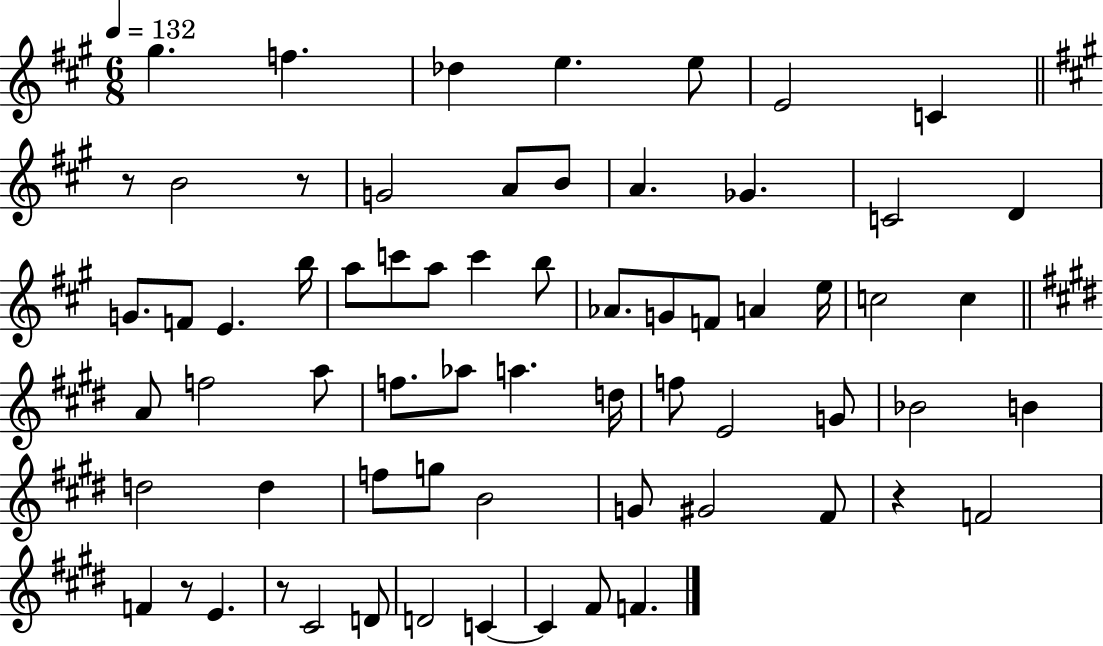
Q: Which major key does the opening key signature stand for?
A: A major